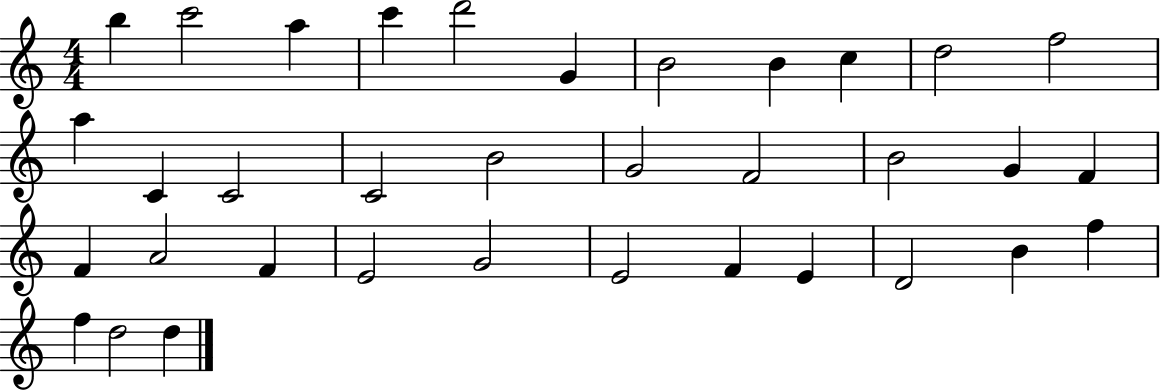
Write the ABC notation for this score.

X:1
T:
M:4/4
L:1/8
K:C
b2 c'4 a2 | c'2 d'4 G2 | B4 B2 c2 | d4 f4 |
a2 C2 C4 | C4 B4 | G4 F4 | B4 G2 F2 |
F2 A4 F2 | E4 G4 | E4 F2 E2 | D4 B2 f2 |
f2 d4 d2 |]